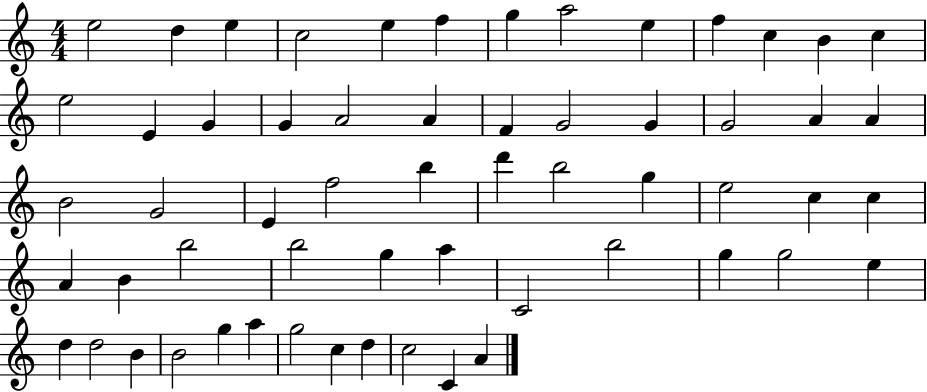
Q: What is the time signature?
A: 4/4